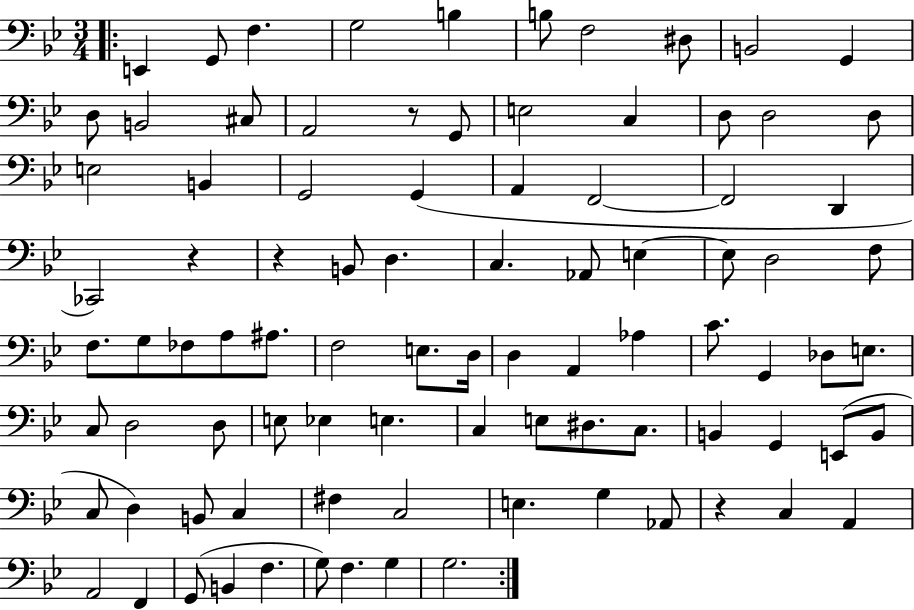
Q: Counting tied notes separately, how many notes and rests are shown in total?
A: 90